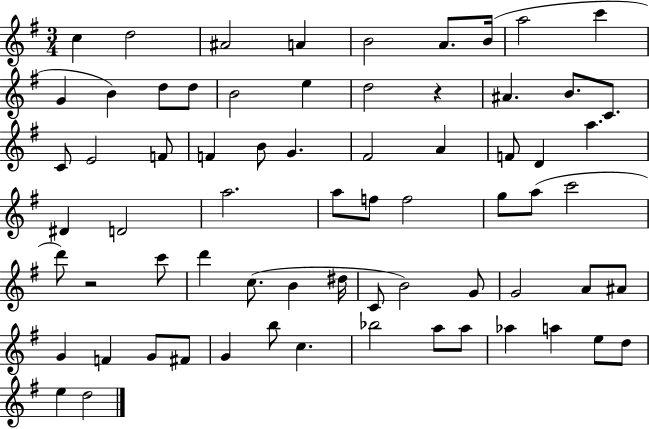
{
  \clef treble
  \numericTimeSignature
  \time 3/4
  \key g \major
  c''4 d''2 | ais'2 a'4 | b'2 a'8. b'16( | a''2 c'''4 | \break g'4 b'4) d''8 d''8 | b'2 e''4 | d''2 r4 | ais'4. b'8. c'8. | \break c'8 e'2 f'8 | f'4 b'8 g'4. | fis'2 a'4 | f'8 d'4 a''4. | \break dis'4 d'2 | a''2. | a''8 f''8 f''2 | g''8 a''8( c'''2 | \break d'''8) r2 c'''8 | d'''4 c''8.( b'4 dis''16 | c'8 b'2) g'8 | g'2 a'8 ais'8 | \break g'4 f'4 g'8 fis'8 | g'4 b''8 c''4. | bes''2 a''8 a''8 | aes''4 a''4 e''8 d''8 | \break e''4 d''2 | \bar "|."
}